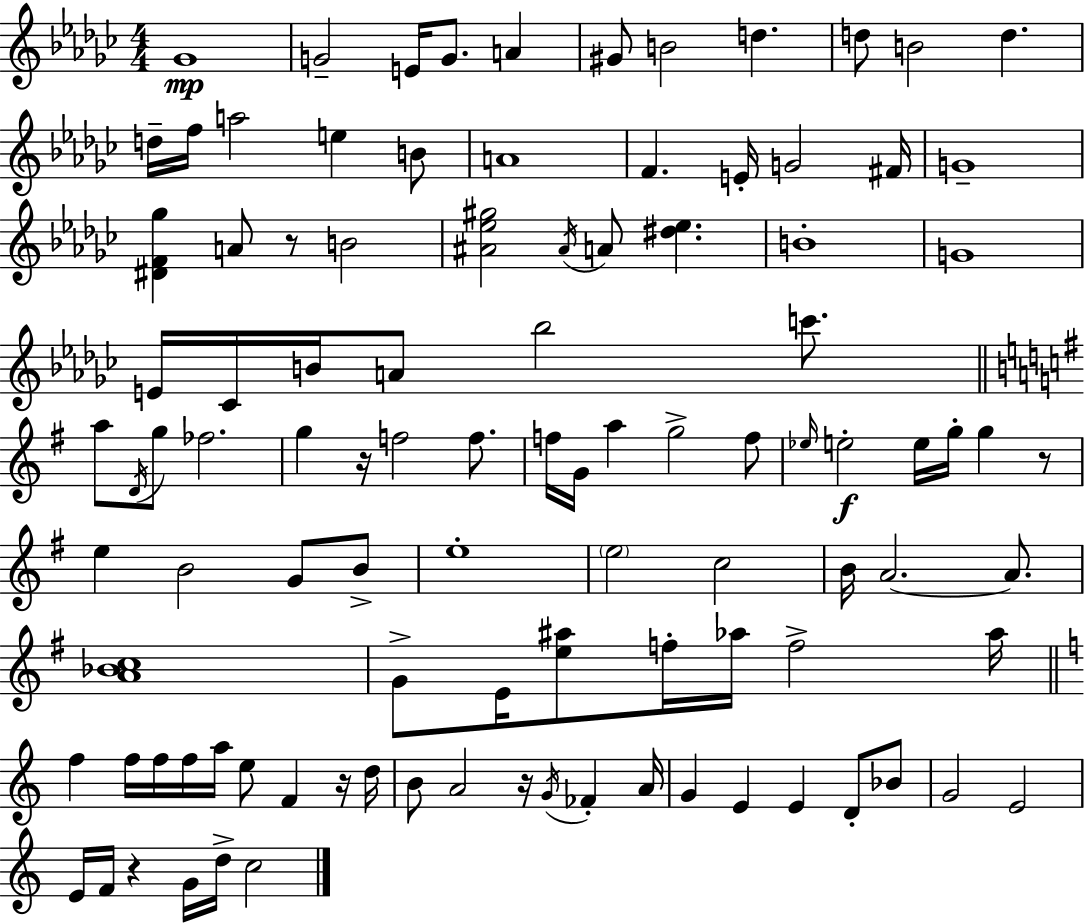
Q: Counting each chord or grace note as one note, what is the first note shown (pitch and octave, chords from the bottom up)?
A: Gb4